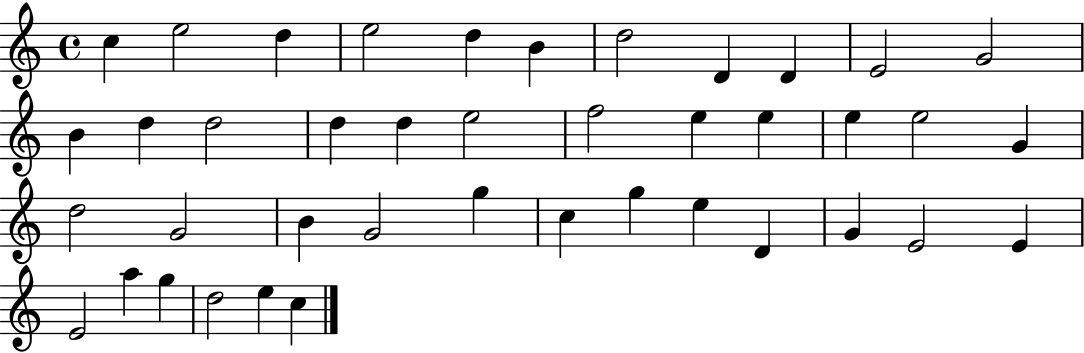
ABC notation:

X:1
T:
M:C
L:1/8
K:C
c2 e4 d2 | e4 d2 B2 | d4 D2 D2 | E4 G4 |
B2 d2 d4 | d2 d2 e4 | f4 e2 e2 | e2 e4 G2 |
d4 G4 | B2 G4 g2 | c2 g2 e2 D2 | G2 E4 E2 |
E4 a2 g2 | d4 e2 c2 |]